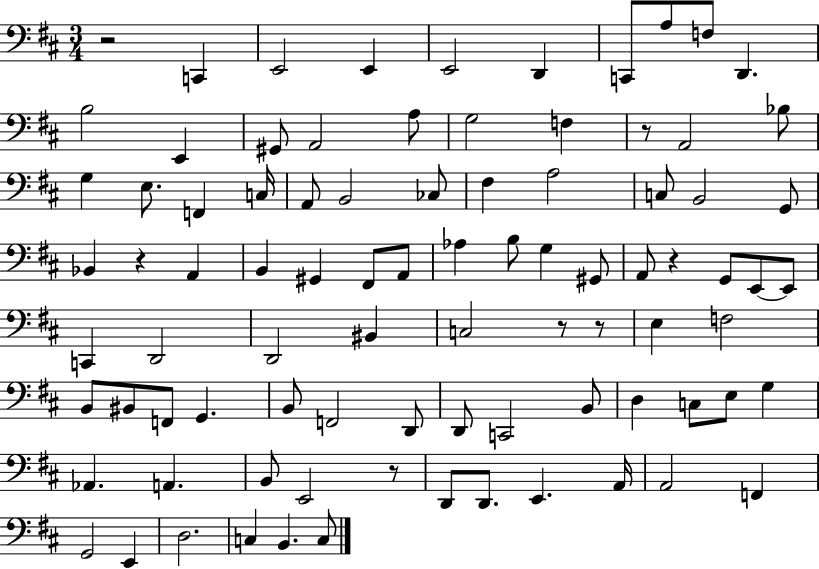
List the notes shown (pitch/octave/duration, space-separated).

R/h C2/q E2/h E2/q E2/h D2/q C2/e A3/e F3/e D2/q. B3/h E2/q G#2/e A2/h A3/e G3/h F3/q R/e A2/h Bb3/e G3/q E3/e. F2/q C3/s A2/e B2/h Cb3/e F#3/q A3/h C3/e B2/h G2/e Bb2/q R/q A2/q B2/q G#2/q F#2/e A2/e Ab3/q B3/e G3/q G#2/e A2/e R/q G2/e E2/e E2/e C2/q D2/h D2/h B#2/q C3/h R/e R/e E3/q F3/h B2/e B#2/e F2/e G2/q. B2/e F2/h D2/e D2/e C2/h B2/e D3/q C3/e E3/e G3/q Ab2/q. A2/q. B2/e E2/h R/e D2/e D2/e. E2/q. A2/s A2/h F2/q G2/h E2/q D3/h. C3/q B2/q. C3/e